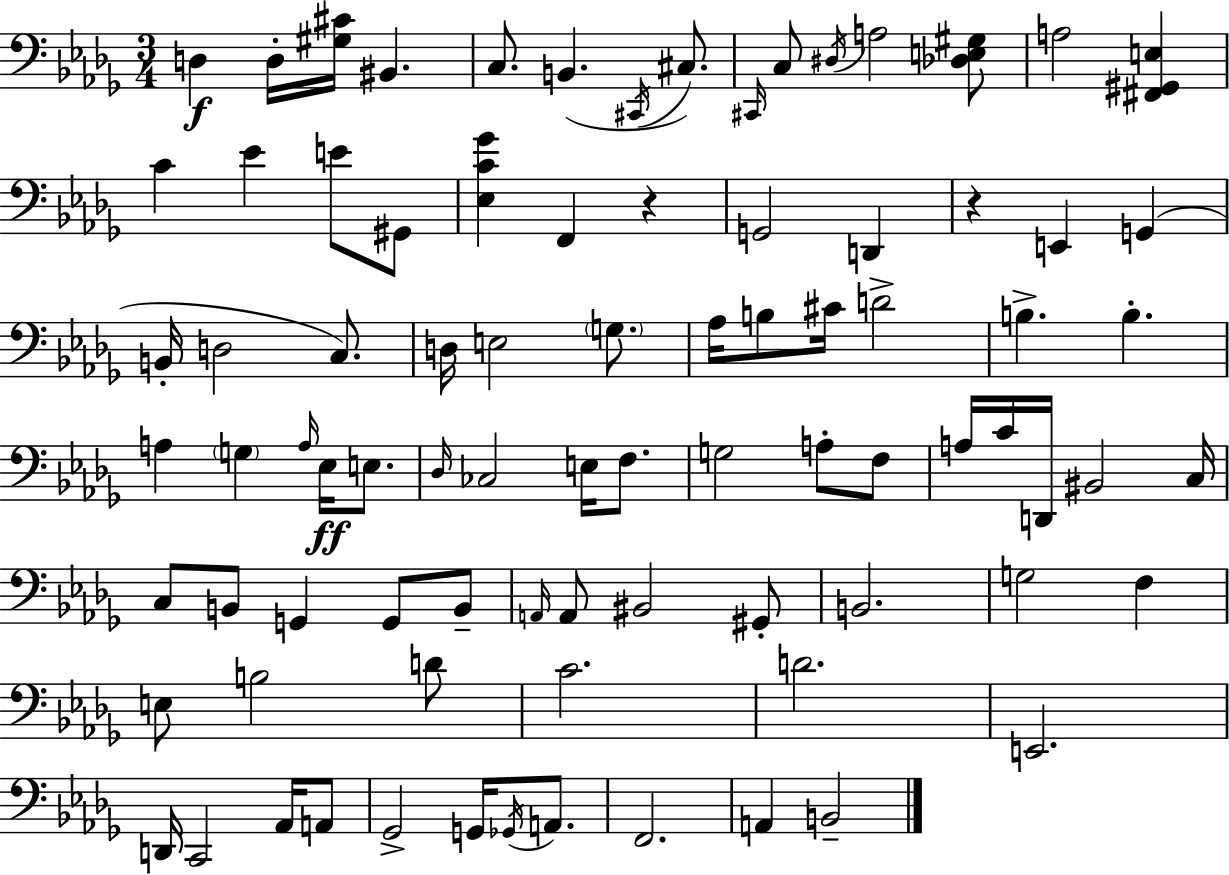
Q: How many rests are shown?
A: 2